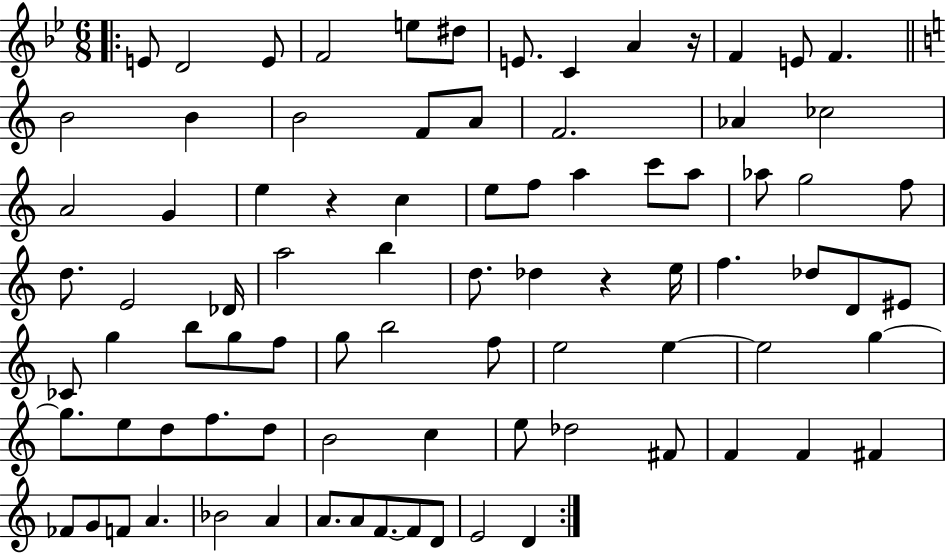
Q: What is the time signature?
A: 6/8